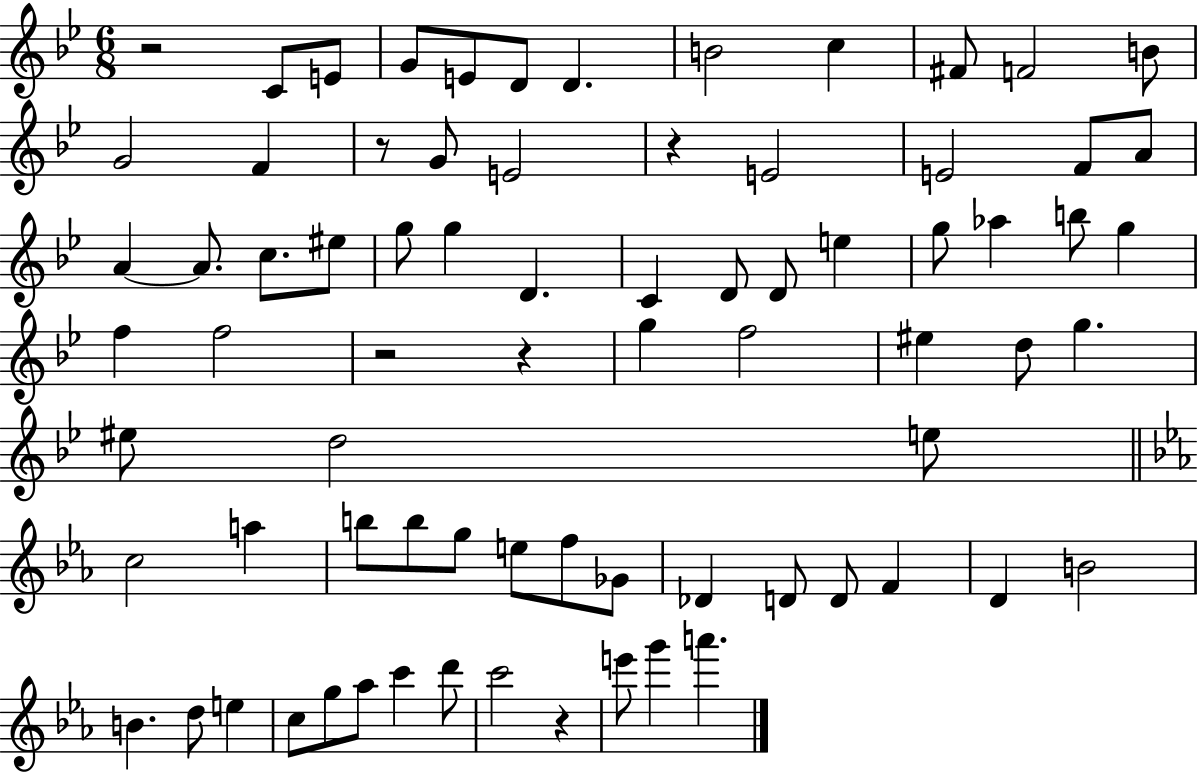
{
  \clef treble
  \numericTimeSignature
  \time 6/8
  \key bes \major
  r2 c'8 e'8 | g'8 e'8 d'8 d'4. | b'2 c''4 | fis'8 f'2 b'8 | \break g'2 f'4 | r8 g'8 e'2 | r4 e'2 | e'2 f'8 a'8 | \break a'4~ a'8. c''8. eis''8 | g''8 g''4 d'4. | c'4 d'8 d'8 e''4 | g''8 aes''4 b''8 g''4 | \break f''4 f''2 | r2 r4 | g''4 f''2 | eis''4 d''8 g''4. | \break eis''8 d''2 e''8 | \bar "||" \break \key c \minor c''2 a''4 | b''8 b''8 g''8 e''8 f''8 ges'8 | des'4 d'8 d'8 f'4 | d'4 b'2 | \break b'4. d''8 e''4 | c''8 g''8 aes''8 c'''4 d'''8 | c'''2 r4 | e'''8 g'''4 a'''4. | \break \bar "|."
}